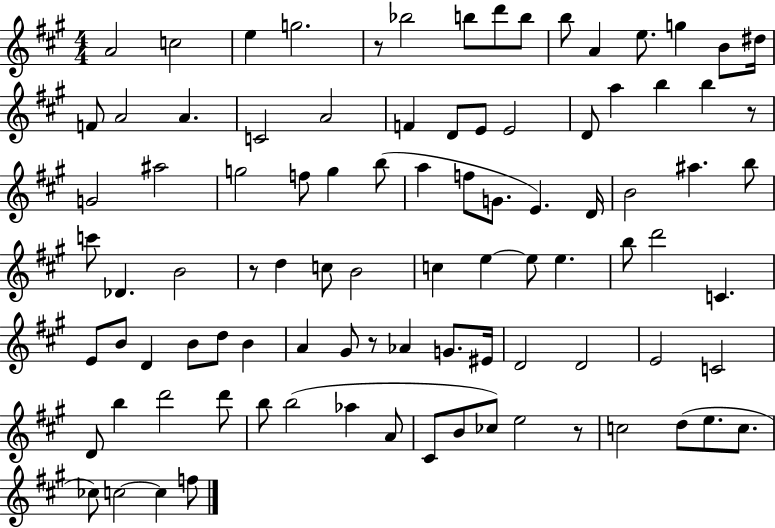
A4/h C5/h E5/q G5/h. R/e Bb5/h B5/e D6/e B5/e B5/e A4/q E5/e. G5/q B4/e D#5/s F4/e A4/h A4/q. C4/h A4/h F4/q D4/e E4/e E4/h D4/e A5/q B5/q B5/q R/e G4/h A#5/h G5/h F5/e G5/q B5/e A5/q F5/e G4/e. E4/q. D4/s B4/h A#5/q. B5/e C6/e Db4/q. B4/h R/e D5/q C5/e B4/h C5/q E5/q E5/e E5/q. B5/e D6/h C4/q. E4/e B4/e D4/q B4/e D5/e B4/q A4/q G#4/e R/e Ab4/q G4/e. E#4/s D4/h D4/h E4/h C4/h D4/e B5/q D6/h D6/e B5/e B5/h Ab5/q A4/e C#4/e B4/e Cb5/e E5/h R/e C5/h D5/e E5/e. C5/e. Cb5/e C5/h C5/q F5/e